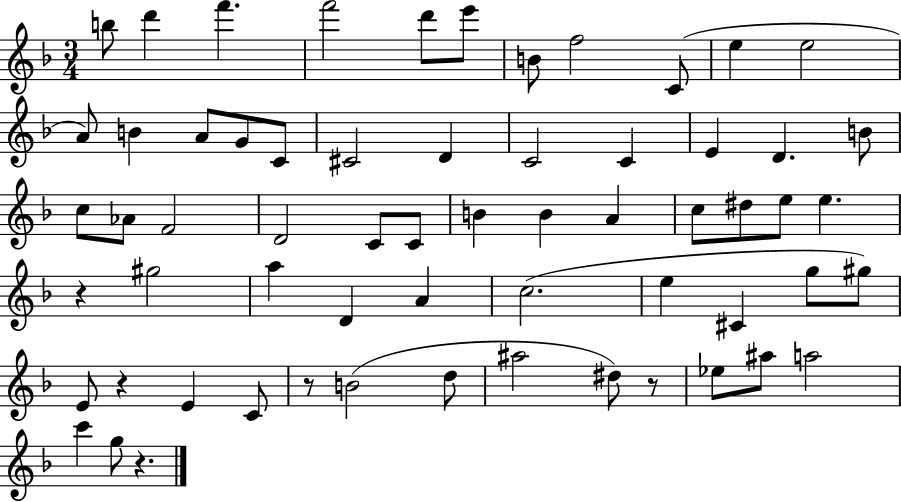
B5/e D6/q F6/q. F6/h D6/e E6/e B4/e F5/h C4/e E5/q E5/h A4/e B4/q A4/e G4/e C4/e C#4/h D4/q C4/h C4/q E4/q D4/q. B4/e C5/e Ab4/e F4/h D4/h C4/e C4/e B4/q B4/q A4/q C5/e D#5/e E5/e E5/q. R/q G#5/h A5/q D4/q A4/q C5/h. E5/q C#4/q G5/e G#5/e E4/e R/q E4/q C4/e R/e B4/h D5/e A#5/h D#5/e R/e Eb5/e A#5/e A5/h C6/q G5/e R/q.